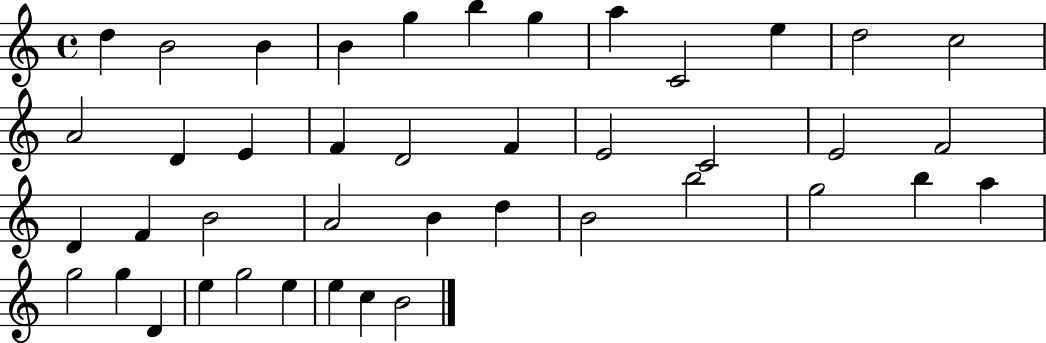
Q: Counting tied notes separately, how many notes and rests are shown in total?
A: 42